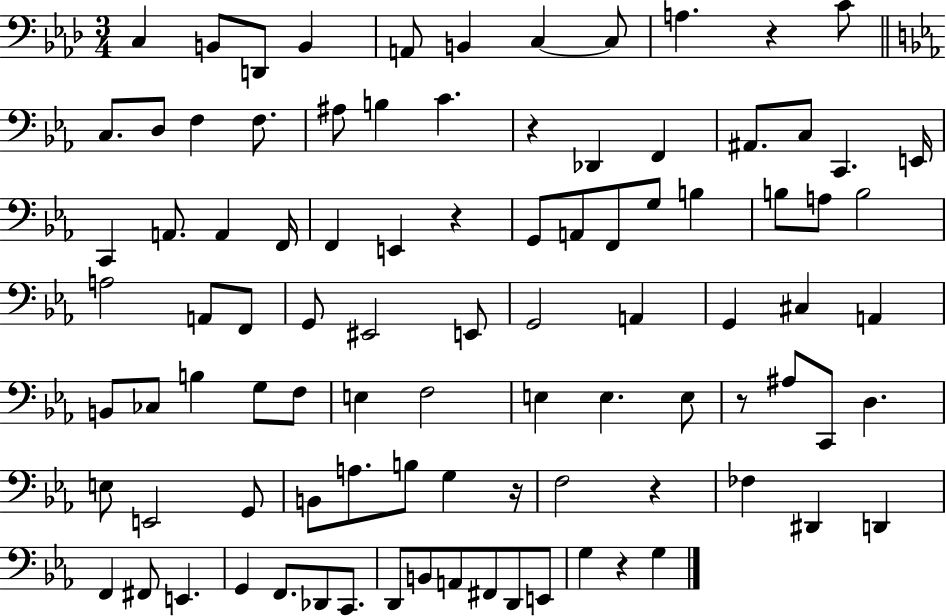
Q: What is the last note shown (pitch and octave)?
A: G3